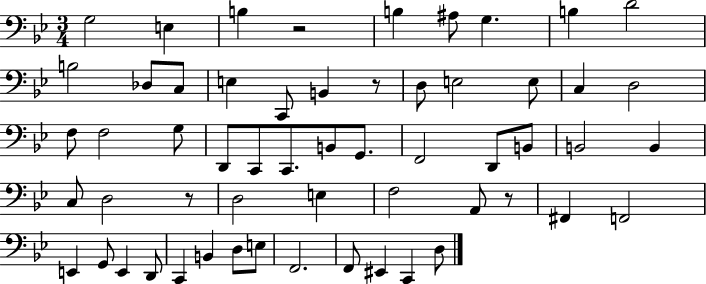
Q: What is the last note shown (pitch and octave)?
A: D3